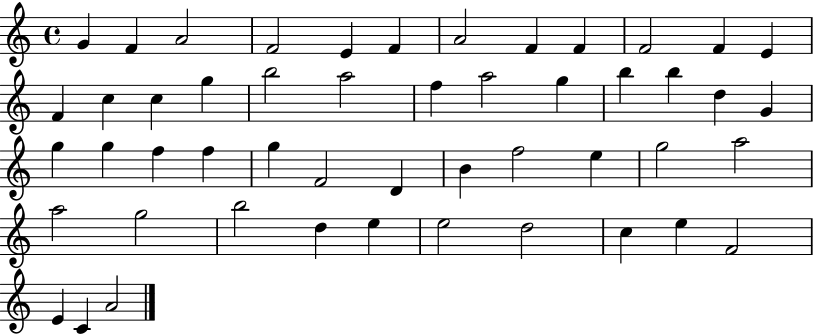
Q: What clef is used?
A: treble